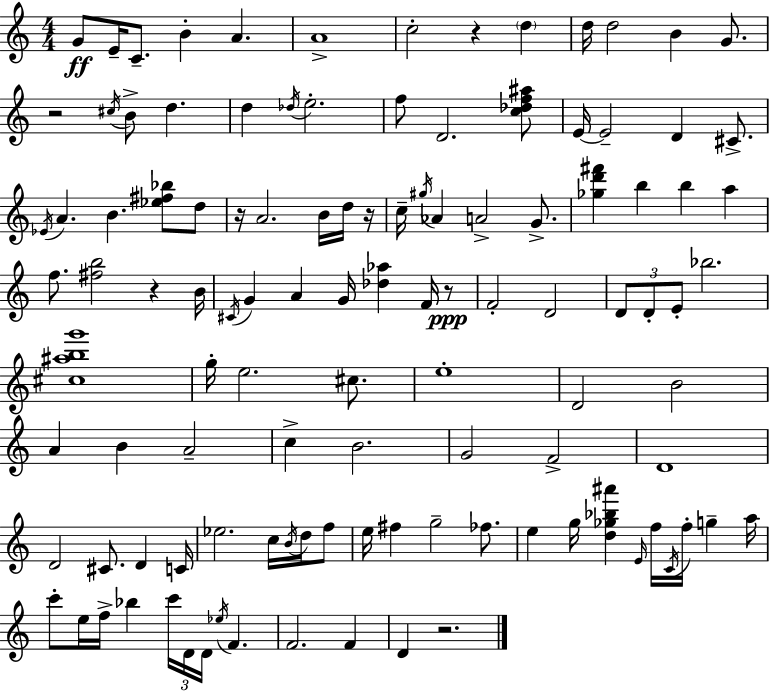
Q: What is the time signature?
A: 4/4